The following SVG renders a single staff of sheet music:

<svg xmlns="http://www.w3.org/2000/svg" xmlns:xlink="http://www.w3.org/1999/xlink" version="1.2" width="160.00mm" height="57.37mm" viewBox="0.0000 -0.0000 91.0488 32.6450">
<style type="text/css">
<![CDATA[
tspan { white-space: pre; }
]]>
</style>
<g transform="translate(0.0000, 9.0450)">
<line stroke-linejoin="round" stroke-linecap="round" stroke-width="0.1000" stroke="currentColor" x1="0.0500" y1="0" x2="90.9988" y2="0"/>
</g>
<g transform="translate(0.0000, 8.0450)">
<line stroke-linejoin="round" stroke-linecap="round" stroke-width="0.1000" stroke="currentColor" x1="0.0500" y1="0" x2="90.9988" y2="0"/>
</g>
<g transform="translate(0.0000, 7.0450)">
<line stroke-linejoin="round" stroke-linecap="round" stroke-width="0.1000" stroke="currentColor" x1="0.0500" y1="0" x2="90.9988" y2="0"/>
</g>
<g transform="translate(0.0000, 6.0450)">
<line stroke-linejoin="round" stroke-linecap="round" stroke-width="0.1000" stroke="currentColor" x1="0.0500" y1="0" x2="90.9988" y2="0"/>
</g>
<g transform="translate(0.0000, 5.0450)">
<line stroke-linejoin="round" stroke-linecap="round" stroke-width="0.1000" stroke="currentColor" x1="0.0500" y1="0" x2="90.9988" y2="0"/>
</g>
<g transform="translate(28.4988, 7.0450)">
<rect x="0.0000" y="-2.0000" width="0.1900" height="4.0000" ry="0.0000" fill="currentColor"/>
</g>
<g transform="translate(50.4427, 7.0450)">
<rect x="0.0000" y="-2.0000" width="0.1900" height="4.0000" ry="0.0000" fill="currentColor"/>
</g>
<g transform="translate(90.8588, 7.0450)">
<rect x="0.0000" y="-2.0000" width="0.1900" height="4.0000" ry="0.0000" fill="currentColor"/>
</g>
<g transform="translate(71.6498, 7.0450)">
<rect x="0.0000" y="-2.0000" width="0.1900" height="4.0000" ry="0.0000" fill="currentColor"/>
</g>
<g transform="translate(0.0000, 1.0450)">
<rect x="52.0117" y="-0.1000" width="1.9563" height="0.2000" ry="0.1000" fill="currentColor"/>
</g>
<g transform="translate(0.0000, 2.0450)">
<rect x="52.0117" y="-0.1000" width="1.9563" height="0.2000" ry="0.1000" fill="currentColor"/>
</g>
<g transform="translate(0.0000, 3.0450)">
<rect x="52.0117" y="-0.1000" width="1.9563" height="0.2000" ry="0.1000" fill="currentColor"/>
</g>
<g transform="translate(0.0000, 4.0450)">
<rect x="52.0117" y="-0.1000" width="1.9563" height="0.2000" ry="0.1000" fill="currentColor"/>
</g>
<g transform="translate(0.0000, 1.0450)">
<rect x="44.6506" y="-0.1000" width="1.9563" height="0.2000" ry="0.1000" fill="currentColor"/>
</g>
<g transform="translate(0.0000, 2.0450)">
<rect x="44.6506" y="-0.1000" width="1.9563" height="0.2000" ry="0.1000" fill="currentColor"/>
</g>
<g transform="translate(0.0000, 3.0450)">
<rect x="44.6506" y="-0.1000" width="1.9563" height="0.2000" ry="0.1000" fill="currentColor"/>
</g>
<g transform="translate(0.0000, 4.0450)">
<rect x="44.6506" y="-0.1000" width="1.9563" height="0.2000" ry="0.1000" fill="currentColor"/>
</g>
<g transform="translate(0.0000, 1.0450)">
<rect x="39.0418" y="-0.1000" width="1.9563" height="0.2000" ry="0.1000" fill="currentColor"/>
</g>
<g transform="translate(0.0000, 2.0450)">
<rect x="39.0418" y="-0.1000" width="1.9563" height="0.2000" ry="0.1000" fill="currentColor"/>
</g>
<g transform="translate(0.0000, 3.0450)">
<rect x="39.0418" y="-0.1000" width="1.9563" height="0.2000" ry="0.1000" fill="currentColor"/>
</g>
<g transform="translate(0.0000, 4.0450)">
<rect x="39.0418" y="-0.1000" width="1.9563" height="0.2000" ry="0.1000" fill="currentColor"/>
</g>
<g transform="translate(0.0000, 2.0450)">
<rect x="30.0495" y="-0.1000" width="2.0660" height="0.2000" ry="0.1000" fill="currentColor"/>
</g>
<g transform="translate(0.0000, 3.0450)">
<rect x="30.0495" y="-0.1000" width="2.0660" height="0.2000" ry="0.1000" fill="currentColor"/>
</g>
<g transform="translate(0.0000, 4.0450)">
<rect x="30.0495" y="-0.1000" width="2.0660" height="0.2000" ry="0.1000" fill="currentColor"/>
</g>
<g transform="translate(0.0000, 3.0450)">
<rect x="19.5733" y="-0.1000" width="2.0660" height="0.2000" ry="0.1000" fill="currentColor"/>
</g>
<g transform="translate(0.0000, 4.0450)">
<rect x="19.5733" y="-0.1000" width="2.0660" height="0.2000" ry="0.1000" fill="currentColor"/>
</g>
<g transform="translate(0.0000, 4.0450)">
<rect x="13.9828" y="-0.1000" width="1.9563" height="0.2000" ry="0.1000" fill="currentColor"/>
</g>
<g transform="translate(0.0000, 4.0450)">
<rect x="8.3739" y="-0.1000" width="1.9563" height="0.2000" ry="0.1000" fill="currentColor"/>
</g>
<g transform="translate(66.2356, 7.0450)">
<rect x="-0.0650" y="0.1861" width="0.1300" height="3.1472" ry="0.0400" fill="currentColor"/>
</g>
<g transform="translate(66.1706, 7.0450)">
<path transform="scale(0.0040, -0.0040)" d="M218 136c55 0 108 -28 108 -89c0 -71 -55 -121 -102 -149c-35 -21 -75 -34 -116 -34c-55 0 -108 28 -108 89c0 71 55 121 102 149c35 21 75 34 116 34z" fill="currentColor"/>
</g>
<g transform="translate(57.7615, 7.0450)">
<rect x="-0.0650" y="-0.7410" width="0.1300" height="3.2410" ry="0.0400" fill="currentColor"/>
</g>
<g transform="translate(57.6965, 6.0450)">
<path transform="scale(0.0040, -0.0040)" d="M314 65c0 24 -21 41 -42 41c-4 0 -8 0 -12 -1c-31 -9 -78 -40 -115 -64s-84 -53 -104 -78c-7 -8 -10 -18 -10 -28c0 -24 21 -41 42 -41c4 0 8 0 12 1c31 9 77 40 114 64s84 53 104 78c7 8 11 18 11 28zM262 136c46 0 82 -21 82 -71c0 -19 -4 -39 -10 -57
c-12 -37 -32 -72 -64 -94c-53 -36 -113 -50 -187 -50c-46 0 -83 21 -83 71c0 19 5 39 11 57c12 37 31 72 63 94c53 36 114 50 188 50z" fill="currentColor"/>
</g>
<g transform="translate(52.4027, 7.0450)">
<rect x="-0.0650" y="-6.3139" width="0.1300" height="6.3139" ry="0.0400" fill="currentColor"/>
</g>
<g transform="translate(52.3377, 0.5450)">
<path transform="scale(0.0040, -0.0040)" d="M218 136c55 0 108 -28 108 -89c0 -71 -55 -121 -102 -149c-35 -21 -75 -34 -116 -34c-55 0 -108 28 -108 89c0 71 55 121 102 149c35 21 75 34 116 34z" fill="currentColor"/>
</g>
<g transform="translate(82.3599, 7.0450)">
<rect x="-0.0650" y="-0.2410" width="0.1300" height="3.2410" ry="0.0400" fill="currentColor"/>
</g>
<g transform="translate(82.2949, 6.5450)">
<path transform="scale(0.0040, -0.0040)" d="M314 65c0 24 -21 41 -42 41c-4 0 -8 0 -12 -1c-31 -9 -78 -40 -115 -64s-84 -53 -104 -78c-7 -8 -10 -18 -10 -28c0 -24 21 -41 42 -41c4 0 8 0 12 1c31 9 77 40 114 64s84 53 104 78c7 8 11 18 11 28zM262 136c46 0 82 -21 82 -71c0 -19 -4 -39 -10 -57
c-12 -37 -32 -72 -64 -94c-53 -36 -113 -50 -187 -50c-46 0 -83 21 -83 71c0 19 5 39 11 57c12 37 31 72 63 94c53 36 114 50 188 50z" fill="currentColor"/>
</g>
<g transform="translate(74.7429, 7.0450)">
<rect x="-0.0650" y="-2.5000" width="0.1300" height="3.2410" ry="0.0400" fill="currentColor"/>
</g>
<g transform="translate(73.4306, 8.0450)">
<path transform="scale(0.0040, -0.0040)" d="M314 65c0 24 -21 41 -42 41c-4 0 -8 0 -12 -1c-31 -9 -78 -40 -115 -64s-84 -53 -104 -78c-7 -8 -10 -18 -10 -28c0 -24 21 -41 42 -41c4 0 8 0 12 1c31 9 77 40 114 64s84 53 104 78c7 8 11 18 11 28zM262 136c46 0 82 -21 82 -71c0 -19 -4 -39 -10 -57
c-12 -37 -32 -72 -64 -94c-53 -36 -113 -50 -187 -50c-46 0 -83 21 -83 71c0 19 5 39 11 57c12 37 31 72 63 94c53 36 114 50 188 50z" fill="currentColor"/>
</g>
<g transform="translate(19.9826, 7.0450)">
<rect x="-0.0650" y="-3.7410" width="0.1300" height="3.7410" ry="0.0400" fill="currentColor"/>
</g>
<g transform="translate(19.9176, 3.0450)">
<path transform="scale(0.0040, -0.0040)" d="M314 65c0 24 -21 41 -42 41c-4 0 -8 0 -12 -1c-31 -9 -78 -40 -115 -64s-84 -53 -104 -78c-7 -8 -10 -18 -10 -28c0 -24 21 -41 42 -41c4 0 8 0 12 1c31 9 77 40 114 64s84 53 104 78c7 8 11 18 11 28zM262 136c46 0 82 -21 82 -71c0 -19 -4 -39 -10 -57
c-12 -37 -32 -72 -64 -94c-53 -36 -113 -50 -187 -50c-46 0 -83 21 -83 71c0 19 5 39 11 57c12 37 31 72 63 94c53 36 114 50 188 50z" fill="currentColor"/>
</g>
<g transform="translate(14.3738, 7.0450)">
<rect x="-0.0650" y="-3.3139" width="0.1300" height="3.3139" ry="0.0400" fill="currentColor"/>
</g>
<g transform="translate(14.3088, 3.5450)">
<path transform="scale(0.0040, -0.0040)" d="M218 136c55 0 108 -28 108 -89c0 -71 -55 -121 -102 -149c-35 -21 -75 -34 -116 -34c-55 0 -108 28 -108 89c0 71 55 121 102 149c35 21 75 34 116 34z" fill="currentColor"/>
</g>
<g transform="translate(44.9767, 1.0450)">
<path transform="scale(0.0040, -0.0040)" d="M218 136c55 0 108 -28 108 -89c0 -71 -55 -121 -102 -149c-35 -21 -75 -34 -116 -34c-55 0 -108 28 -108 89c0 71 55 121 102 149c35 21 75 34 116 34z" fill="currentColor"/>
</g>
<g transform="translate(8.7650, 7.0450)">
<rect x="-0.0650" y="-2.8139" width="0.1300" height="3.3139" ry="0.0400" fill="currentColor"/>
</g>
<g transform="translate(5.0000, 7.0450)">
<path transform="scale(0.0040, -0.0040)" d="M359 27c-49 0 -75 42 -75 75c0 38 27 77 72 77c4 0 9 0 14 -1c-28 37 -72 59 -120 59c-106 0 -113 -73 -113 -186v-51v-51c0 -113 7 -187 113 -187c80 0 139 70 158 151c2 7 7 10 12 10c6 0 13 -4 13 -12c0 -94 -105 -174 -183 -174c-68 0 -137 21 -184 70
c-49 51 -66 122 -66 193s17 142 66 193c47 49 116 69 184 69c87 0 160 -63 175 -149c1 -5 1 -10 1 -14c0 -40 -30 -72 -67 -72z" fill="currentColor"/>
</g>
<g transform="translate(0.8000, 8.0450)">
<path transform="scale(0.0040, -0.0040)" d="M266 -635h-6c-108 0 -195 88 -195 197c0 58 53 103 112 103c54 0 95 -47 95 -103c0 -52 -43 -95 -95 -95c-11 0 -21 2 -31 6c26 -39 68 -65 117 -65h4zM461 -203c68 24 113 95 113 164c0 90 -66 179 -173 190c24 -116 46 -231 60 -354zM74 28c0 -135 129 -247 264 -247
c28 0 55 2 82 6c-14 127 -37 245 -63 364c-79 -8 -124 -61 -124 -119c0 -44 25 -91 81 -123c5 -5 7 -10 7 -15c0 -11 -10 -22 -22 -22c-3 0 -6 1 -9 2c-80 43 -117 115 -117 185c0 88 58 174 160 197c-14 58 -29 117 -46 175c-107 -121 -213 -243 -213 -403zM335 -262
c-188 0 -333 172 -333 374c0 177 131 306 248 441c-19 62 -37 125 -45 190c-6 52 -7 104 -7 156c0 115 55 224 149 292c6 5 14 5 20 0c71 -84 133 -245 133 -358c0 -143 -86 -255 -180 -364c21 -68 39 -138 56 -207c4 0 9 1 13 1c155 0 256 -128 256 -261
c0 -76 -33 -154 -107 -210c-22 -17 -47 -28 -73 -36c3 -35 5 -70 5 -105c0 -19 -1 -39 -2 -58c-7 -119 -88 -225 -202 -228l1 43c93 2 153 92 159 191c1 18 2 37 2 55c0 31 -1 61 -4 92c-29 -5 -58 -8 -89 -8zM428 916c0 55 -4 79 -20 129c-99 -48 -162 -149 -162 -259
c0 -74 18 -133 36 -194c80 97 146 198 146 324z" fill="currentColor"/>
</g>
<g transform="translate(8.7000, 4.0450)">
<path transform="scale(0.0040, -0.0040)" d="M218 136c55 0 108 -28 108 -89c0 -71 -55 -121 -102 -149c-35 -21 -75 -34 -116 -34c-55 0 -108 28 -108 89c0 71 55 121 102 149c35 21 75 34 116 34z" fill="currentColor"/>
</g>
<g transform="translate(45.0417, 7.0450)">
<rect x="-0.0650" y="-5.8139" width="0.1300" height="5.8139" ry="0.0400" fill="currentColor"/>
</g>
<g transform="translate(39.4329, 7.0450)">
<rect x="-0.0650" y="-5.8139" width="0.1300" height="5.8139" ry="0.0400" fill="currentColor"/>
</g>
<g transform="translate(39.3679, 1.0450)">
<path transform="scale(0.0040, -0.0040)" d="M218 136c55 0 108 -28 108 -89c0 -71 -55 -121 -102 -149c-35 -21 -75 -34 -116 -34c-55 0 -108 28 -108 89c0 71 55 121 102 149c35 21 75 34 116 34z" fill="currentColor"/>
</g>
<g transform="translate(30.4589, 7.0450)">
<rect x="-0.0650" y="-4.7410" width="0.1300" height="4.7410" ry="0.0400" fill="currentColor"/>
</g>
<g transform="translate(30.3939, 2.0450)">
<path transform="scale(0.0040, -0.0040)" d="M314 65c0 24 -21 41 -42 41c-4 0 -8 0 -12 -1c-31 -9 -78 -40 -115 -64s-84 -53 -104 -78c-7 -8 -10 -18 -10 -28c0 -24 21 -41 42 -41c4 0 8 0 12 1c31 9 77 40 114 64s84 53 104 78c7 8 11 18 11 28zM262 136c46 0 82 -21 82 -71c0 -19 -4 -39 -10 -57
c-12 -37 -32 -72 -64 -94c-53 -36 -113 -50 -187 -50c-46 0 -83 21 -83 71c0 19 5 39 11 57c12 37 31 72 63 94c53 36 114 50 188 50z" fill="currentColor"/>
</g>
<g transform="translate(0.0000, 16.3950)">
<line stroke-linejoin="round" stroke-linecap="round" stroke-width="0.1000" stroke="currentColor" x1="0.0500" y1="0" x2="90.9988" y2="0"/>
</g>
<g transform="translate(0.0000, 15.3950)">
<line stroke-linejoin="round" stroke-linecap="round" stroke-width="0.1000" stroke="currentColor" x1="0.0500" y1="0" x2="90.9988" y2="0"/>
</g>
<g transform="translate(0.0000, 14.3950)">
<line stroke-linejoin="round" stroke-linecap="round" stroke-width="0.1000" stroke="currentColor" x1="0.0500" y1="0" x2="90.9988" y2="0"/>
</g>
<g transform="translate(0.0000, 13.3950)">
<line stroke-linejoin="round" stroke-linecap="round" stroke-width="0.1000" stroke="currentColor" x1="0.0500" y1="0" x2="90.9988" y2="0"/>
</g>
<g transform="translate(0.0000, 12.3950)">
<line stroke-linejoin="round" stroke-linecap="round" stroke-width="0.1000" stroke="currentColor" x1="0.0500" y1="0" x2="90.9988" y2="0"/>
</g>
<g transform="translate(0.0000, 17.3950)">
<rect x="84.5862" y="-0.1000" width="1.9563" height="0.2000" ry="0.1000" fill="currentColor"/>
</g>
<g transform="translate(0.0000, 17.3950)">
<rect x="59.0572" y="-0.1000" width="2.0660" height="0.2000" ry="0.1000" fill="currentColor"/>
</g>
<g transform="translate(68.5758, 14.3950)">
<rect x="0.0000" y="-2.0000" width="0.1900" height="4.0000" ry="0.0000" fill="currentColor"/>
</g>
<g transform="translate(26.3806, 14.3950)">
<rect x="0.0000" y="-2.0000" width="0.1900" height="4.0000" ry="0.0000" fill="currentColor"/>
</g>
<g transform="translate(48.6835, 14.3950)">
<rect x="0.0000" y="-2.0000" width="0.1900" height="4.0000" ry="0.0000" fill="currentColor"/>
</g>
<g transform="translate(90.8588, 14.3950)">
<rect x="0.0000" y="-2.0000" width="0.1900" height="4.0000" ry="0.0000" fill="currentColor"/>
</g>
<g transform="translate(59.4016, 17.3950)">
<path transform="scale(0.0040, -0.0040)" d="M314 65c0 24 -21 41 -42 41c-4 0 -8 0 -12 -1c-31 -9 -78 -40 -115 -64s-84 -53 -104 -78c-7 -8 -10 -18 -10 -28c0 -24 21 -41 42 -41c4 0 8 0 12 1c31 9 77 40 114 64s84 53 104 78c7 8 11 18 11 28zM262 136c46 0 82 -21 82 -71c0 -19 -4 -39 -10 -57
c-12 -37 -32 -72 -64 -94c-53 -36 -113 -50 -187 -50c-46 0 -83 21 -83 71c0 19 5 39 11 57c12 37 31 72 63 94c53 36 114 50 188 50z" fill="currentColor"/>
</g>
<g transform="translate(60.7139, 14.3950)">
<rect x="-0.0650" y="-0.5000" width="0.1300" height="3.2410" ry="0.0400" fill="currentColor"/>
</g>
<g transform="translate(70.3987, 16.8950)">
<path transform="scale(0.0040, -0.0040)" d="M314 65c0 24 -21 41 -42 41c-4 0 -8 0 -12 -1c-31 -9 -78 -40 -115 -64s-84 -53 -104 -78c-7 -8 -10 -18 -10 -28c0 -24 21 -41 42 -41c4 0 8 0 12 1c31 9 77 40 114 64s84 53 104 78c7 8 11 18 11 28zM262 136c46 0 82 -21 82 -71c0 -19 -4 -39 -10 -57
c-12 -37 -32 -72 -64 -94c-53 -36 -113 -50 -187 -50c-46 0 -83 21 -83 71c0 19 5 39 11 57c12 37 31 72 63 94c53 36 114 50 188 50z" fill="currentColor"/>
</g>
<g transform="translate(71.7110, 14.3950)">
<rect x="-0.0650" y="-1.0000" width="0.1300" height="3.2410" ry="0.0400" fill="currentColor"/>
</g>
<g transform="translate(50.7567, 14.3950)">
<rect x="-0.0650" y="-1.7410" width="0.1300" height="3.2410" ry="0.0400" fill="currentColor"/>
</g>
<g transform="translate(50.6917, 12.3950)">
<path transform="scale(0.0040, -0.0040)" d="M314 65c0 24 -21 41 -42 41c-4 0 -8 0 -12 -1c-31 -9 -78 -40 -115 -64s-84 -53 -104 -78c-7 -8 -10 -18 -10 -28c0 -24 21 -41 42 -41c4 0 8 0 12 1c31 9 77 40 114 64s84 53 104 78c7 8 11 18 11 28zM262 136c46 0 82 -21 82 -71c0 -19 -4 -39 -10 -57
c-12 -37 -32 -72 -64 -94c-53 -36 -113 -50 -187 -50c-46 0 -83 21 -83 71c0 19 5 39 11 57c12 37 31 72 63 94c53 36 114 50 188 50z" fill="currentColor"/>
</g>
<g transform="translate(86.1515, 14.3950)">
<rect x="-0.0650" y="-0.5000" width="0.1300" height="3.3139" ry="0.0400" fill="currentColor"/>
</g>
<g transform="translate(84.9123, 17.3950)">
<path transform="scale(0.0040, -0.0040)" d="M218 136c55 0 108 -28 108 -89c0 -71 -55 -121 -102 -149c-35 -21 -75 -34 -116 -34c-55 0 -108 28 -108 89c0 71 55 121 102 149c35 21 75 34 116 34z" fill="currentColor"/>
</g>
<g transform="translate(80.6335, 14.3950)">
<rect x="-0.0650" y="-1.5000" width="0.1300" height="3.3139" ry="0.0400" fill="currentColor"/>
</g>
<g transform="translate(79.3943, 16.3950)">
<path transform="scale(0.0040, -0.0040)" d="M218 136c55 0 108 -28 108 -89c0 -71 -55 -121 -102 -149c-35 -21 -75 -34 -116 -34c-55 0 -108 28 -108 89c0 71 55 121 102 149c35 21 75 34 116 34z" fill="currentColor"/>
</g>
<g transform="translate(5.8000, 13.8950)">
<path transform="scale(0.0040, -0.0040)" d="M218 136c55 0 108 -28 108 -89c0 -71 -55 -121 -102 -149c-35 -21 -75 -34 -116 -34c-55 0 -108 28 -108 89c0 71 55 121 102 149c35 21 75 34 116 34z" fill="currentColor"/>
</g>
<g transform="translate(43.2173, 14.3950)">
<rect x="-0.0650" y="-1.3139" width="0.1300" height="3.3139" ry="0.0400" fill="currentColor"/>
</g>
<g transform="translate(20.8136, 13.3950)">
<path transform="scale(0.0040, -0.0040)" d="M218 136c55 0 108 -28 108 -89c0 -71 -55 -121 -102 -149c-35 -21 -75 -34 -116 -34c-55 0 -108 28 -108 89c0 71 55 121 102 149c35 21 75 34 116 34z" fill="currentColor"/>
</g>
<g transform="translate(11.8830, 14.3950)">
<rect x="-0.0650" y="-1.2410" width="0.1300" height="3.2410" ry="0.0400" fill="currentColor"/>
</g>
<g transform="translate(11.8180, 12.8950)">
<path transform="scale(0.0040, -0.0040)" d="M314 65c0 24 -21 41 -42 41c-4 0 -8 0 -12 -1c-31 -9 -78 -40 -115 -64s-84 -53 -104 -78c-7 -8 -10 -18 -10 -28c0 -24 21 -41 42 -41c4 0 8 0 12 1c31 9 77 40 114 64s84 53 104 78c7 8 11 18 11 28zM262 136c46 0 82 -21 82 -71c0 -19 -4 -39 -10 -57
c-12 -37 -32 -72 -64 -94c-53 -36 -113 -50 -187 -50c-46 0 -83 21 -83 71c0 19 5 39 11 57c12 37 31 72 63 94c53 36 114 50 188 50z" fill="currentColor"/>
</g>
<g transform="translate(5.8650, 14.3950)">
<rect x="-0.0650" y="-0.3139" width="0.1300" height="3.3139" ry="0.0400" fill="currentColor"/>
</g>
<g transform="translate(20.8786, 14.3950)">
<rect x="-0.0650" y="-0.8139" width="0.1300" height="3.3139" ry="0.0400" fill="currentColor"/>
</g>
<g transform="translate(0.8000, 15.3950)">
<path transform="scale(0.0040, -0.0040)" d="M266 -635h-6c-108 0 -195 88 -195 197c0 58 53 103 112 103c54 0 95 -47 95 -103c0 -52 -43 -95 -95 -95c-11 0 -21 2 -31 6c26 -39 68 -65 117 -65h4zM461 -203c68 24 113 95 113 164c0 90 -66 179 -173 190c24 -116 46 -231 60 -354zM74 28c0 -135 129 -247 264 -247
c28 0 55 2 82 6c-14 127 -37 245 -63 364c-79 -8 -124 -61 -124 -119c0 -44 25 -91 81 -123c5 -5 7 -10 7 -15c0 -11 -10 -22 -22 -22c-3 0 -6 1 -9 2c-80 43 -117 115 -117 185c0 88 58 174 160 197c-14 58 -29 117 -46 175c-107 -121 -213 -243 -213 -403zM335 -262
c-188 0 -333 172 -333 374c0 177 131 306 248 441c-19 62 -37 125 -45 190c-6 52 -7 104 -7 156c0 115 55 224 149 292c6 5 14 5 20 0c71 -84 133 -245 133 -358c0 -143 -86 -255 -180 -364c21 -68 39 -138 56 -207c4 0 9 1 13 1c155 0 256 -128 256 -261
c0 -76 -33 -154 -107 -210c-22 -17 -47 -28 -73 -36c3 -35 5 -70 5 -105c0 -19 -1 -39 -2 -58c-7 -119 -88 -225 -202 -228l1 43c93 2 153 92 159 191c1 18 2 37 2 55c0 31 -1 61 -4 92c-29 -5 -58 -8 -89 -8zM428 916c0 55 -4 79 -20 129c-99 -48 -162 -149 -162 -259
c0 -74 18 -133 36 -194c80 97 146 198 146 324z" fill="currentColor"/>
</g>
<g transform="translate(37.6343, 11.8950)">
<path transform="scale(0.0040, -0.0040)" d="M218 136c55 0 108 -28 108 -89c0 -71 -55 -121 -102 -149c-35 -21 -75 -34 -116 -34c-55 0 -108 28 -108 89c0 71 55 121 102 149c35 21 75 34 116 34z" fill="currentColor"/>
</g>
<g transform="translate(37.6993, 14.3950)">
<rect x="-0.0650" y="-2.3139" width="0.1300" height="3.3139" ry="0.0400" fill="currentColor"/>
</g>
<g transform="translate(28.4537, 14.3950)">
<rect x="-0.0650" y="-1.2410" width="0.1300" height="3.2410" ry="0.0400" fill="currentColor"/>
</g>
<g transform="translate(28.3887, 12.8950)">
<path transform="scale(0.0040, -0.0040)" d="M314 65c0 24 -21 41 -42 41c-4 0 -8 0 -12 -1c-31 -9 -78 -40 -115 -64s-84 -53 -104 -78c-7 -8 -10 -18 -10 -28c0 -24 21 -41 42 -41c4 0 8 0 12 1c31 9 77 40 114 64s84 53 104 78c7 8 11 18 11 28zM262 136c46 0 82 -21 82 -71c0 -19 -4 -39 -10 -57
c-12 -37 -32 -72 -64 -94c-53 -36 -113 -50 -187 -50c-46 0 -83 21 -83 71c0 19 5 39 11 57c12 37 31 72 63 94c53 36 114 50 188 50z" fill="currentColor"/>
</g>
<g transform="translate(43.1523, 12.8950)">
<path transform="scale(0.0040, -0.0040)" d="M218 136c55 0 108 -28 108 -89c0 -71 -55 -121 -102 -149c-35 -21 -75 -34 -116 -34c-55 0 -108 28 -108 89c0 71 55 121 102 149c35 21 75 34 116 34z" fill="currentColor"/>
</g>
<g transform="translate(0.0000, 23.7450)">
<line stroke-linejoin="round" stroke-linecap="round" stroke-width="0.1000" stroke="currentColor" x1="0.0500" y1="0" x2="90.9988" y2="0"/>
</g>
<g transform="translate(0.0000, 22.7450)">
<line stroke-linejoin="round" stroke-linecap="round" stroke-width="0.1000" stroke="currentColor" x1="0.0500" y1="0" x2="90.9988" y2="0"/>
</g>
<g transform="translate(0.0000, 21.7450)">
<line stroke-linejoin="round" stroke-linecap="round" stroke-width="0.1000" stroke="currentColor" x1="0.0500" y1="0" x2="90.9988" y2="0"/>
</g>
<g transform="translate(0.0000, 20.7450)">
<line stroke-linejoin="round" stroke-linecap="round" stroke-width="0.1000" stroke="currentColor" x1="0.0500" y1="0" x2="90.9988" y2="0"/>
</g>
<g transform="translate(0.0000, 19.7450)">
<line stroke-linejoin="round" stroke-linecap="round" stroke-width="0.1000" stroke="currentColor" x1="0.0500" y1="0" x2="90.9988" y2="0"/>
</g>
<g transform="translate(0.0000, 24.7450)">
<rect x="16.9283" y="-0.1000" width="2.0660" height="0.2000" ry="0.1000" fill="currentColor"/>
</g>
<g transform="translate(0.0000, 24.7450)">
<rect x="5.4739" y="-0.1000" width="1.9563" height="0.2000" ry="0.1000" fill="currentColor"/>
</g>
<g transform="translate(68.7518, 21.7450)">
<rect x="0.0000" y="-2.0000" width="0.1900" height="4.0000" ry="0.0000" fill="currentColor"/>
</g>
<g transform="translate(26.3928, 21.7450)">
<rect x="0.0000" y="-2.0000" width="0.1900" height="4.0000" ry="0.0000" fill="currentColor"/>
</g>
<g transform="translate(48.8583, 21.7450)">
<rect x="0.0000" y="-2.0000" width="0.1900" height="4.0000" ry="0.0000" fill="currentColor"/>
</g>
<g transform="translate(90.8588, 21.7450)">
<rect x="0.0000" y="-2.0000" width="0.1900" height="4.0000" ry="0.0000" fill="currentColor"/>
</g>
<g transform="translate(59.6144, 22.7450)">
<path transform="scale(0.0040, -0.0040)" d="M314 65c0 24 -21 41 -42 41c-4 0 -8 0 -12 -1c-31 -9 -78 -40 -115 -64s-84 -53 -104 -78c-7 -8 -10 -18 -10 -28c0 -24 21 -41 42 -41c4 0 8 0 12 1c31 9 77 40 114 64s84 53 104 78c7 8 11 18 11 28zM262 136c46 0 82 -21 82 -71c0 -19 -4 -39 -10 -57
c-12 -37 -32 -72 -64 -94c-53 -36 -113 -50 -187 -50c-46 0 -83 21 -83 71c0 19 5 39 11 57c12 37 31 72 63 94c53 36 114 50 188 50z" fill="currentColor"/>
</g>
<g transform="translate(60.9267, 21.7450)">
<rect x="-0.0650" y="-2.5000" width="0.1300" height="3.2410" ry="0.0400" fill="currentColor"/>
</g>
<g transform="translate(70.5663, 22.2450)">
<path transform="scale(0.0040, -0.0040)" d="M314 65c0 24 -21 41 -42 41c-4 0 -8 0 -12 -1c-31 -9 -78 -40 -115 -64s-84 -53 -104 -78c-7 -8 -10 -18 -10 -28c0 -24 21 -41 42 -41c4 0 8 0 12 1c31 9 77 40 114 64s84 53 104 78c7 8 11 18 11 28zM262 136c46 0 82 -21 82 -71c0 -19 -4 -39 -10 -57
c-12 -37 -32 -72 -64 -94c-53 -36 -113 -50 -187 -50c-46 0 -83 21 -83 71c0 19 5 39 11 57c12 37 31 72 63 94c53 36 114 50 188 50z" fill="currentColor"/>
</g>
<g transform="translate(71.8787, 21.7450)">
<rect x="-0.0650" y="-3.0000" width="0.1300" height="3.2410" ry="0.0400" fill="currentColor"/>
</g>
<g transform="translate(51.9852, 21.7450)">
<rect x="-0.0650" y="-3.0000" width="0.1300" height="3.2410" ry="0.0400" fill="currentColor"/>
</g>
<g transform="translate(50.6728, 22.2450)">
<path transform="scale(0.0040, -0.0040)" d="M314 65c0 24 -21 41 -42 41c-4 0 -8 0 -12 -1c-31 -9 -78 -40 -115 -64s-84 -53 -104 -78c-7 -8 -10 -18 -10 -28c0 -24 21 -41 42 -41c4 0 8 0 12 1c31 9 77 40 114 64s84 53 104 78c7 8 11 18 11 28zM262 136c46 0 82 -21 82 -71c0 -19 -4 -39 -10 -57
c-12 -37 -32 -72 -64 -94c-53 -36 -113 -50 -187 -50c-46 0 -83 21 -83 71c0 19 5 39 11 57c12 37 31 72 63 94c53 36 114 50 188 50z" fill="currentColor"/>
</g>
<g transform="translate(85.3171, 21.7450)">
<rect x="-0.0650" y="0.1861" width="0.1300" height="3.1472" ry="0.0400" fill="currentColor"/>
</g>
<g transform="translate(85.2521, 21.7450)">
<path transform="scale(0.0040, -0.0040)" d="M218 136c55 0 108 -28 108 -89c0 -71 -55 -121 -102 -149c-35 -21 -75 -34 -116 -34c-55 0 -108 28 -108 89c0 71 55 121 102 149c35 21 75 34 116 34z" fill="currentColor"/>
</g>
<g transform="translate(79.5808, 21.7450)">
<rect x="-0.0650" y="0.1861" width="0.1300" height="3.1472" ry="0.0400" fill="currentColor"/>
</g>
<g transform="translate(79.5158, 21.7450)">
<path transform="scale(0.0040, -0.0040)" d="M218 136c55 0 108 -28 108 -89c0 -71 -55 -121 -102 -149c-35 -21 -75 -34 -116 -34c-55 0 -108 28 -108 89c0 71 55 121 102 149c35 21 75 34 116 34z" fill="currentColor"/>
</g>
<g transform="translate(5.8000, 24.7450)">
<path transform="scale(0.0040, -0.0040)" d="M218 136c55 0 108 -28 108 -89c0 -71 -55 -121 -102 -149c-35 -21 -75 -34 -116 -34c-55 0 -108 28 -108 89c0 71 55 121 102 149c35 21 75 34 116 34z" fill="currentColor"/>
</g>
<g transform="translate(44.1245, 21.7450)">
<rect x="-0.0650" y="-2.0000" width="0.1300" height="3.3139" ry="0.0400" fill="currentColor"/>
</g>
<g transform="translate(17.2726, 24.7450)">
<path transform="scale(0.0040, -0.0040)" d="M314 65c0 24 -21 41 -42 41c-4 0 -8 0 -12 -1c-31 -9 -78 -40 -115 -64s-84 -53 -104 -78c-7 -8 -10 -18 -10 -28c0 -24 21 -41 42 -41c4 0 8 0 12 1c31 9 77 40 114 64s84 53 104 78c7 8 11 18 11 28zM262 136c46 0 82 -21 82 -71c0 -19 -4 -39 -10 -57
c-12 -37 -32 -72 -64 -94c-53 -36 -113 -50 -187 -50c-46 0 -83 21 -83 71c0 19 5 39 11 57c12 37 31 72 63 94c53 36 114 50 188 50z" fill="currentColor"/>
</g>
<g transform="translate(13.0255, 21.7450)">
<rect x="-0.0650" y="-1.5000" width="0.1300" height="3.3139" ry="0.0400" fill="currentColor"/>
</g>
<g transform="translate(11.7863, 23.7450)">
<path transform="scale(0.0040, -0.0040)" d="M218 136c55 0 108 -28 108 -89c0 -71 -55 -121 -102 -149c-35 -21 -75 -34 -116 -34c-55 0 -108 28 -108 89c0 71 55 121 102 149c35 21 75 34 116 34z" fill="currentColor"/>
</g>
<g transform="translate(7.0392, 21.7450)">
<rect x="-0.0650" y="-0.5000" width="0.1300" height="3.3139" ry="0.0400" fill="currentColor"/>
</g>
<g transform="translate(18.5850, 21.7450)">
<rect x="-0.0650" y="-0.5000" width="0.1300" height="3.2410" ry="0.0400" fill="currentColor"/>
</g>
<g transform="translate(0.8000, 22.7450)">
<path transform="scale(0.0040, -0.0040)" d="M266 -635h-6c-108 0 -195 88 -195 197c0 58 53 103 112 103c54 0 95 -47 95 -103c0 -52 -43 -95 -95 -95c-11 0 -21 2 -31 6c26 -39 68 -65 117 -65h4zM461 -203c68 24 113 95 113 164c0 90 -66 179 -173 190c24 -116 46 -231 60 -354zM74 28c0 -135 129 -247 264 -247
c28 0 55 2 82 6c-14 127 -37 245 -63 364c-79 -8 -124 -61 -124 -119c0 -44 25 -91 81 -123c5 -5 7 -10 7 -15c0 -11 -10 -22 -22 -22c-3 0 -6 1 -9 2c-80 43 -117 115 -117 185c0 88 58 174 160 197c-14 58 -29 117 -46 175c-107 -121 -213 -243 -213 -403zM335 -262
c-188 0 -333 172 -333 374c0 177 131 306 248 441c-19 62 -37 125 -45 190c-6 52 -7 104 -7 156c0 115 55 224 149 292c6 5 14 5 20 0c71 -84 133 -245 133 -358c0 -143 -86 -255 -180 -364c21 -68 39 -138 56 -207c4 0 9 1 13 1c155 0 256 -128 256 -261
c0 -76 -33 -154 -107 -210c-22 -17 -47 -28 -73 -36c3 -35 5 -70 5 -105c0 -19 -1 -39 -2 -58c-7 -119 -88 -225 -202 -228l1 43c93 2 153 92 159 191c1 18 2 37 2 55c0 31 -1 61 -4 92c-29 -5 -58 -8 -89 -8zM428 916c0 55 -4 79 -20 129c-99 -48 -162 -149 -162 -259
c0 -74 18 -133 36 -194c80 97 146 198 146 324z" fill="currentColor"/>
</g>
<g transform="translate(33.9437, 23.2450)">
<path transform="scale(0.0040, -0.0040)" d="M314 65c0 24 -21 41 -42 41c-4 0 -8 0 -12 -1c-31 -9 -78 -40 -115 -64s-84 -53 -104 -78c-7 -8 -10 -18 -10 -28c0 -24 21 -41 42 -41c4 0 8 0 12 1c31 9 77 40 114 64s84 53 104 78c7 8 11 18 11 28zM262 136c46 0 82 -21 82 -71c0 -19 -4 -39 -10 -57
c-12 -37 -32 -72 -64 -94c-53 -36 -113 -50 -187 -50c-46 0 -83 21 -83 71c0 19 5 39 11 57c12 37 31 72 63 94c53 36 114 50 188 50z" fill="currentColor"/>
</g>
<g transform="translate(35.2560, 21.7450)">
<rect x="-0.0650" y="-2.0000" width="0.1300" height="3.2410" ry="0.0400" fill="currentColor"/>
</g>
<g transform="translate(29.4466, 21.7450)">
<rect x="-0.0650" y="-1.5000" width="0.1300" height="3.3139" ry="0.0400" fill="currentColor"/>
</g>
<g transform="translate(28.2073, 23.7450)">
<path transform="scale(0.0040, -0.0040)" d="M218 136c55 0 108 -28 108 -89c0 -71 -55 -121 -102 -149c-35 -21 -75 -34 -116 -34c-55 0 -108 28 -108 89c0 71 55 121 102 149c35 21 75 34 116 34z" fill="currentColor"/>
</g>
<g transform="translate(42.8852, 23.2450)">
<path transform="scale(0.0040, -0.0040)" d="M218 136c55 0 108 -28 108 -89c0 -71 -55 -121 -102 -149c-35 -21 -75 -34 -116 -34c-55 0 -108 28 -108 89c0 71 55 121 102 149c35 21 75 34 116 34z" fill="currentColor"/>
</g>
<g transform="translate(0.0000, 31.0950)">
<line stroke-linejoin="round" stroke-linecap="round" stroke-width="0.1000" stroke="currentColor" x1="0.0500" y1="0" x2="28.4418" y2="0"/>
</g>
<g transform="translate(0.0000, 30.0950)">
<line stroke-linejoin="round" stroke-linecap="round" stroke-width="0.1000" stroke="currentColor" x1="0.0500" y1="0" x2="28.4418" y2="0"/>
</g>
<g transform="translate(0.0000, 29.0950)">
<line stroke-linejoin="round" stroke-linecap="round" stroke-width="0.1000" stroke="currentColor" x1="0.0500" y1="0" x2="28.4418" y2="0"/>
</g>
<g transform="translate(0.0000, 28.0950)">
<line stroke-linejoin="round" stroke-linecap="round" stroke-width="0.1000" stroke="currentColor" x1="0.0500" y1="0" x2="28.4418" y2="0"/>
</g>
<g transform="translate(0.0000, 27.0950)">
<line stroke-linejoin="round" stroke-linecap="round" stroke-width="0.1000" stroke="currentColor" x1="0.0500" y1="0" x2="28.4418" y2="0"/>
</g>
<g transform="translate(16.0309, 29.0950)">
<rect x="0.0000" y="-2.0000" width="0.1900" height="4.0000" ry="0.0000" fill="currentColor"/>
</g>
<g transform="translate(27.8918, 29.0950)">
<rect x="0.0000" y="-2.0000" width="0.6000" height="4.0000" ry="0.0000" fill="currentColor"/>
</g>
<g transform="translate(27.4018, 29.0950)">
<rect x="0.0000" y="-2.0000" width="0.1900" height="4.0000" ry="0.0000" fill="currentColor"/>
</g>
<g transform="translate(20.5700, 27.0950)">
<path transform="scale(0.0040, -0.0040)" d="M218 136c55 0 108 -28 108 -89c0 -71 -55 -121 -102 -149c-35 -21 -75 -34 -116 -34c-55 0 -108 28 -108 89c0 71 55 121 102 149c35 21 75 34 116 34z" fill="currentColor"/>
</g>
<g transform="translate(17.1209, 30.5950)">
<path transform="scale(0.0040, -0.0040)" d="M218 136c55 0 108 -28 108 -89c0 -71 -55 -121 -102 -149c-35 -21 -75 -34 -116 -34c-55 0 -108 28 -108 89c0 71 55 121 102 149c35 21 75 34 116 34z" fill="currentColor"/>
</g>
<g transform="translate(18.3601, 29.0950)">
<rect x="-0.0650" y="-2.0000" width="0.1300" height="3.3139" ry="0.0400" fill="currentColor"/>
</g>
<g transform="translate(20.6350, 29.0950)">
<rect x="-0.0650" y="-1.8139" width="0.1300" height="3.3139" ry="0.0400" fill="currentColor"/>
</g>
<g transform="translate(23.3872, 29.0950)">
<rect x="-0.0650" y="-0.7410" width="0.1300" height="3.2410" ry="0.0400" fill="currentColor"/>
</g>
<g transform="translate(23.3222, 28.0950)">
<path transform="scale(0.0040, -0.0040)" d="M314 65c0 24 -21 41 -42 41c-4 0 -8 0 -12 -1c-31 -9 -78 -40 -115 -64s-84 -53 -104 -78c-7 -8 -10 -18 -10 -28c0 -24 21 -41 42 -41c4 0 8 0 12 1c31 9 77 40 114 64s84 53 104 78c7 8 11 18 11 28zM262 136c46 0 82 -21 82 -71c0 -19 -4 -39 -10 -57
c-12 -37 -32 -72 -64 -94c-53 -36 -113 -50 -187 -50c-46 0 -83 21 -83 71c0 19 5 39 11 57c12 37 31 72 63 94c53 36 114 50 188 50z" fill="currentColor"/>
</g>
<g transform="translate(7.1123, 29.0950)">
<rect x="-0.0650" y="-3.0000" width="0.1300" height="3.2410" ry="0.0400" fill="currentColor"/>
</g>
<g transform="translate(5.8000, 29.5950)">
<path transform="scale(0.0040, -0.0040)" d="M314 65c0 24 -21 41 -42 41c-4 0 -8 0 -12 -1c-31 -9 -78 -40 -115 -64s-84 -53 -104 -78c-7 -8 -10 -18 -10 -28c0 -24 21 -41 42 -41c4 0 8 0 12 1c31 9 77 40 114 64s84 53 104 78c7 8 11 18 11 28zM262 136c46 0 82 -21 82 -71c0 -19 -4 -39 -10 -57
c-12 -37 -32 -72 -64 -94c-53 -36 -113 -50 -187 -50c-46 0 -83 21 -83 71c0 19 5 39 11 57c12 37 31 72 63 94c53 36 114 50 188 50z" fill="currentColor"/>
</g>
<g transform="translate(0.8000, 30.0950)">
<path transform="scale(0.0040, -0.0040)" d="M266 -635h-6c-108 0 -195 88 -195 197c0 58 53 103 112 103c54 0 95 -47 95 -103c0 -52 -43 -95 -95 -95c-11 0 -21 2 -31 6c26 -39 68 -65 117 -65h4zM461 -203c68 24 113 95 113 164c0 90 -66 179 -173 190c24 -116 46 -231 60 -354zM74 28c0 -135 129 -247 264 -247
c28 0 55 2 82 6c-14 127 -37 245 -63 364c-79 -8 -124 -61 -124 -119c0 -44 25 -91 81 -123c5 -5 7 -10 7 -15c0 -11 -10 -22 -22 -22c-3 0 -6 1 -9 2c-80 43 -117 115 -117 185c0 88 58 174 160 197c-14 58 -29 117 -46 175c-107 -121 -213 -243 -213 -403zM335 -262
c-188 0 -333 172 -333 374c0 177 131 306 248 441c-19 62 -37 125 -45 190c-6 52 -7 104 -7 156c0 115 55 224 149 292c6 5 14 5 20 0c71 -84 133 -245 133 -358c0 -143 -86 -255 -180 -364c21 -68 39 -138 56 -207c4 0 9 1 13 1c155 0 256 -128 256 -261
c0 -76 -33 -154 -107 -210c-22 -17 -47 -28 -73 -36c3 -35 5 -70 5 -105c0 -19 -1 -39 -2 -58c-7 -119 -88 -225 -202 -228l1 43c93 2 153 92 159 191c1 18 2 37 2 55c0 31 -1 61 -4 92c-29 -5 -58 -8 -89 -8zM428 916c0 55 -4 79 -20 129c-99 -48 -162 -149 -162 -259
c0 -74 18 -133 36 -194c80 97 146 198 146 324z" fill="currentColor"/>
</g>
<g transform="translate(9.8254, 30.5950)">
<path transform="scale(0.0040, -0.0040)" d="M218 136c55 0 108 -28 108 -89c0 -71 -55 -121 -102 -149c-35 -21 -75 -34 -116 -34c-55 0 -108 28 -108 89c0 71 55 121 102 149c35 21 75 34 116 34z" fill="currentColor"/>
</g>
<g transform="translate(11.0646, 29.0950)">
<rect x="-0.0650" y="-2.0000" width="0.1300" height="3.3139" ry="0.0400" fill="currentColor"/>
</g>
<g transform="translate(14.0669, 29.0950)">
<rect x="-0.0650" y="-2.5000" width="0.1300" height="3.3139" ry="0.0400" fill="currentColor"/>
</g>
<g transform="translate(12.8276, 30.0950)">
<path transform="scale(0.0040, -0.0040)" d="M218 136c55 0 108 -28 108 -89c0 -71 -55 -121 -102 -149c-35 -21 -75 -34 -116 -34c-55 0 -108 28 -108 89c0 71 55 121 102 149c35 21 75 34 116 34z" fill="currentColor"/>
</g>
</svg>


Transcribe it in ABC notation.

X:1
T:
M:C
L:1/8
K:C
a2 b2 c'4 | e'4 g'2 g'2 | a'2 d4 B2 | G4 c4 |
c2 e4 d2 | e4 g2 e2 | f4 C4 | D4 E2 C2 |
C2 E2 C4 | E2 F4 F2 | A4 G4 | A4 B2 B2 |
A4 F2 G2 | F2 f2 d4 |]